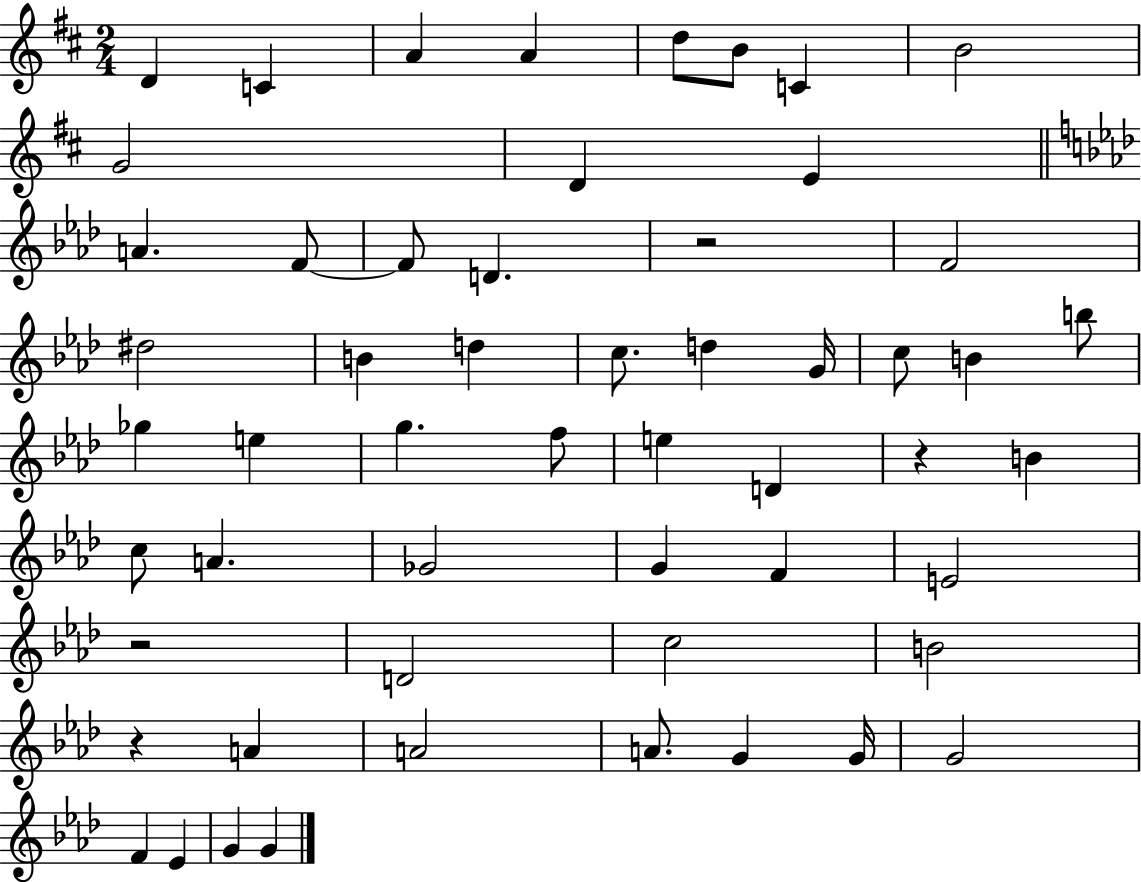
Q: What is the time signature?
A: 2/4